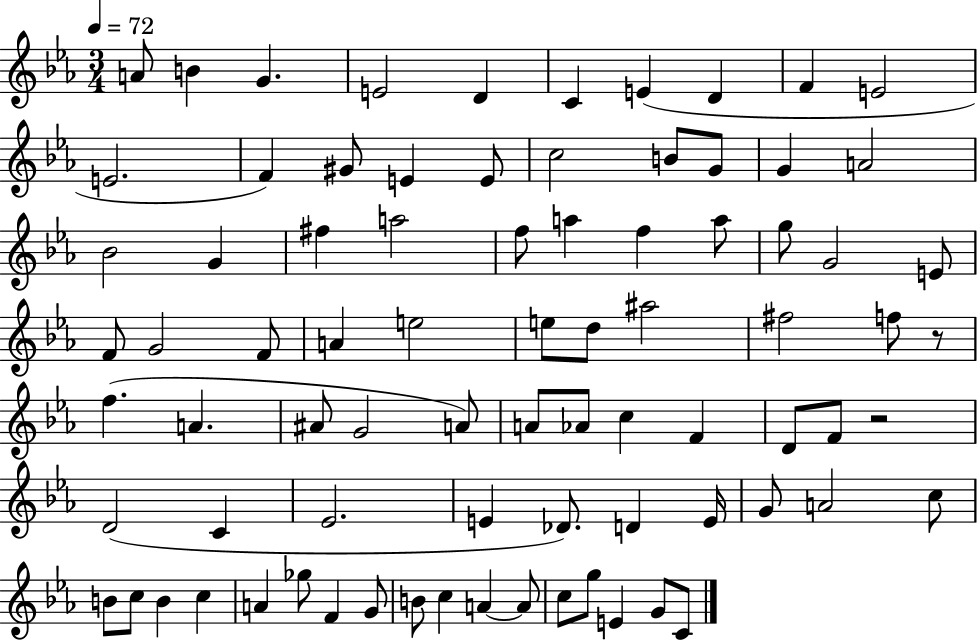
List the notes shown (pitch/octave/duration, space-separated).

A4/e B4/q G4/q. E4/h D4/q C4/q E4/q D4/q F4/q E4/h E4/h. F4/q G#4/e E4/q E4/e C5/h B4/e G4/e G4/q A4/h Bb4/h G4/q F#5/q A5/h F5/e A5/q F5/q A5/e G5/e G4/h E4/e F4/e G4/h F4/e A4/q E5/h E5/e D5/e A#5/h F#5/h F5/e R/e F5/q. A4/q. A#4/e G4/h A4/e A4/e Ab4/e C5/q F4/q D4/e F4/e R/h D4/h C4/q Eb4/h. E4/q Db4/e. D4/q E4/s G4/e A4/h C5/e B4/e C5/e B4/q C5/q A4/q Gb5/e F4/q G4/e B4/e C5/q A4/q A4/e C5/e G5/e E4/q G4/e C4/e